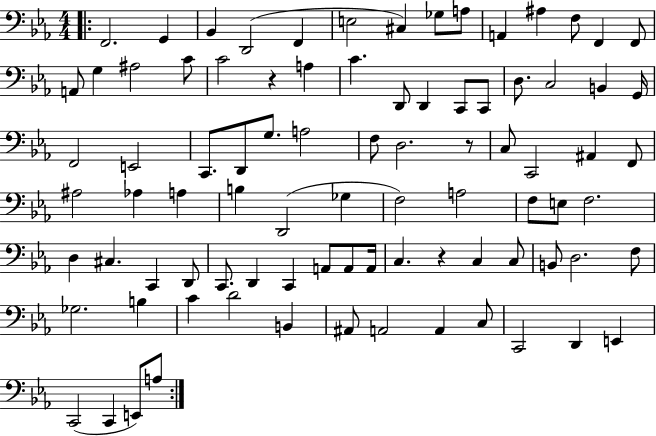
{
  \clef bass
  \numericTimeSignature
  \time 4/4
  \key ees \major
  \repeat volta 2 { \bar ".|:" f,2. g,4 | bes,4 d,2( f,4 | e2 cis4) ges8 a8 | a,4 ais4 f8 f,4 f,8 | \break a,8 g4 ais2 c'8 | c'2 r4 a4 | c'4. d,8 d,4 c,8 c,8 | d8. c2 b,4 g,16 | \break f,2 e,2 | c,8. d,8 g8. a2 | f8 d2. r8 | c8 c,2 ais,4 f,8 | \break ais2 aes4 a4 | b4 d,2( ges4 | f2) a2 | f8 e8 f2. | \break d4 cis4. c,4 d,8 | c,8. d,4 c,4 a,8 a,8 a,16 | c4. r4 c4 c8 | b,8 d2. f8 | \break ges2. b4 | c'4 d'2 b,4 | ais,8 a,2 a,4 c8 | c,2 d,4 e,4 | \break c,2( c,4 e,8) a8 | }
}